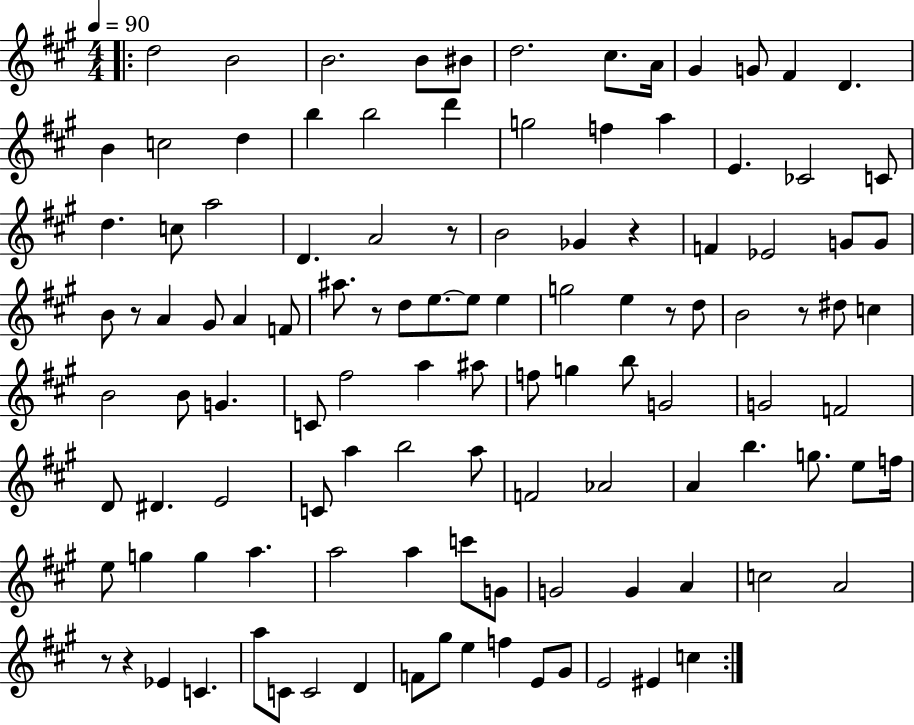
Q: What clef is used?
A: treble